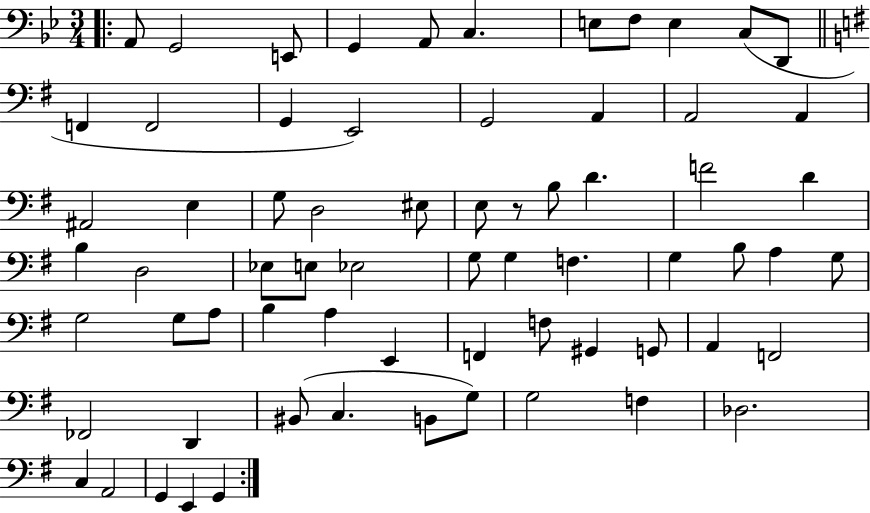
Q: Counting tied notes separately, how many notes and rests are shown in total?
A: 68